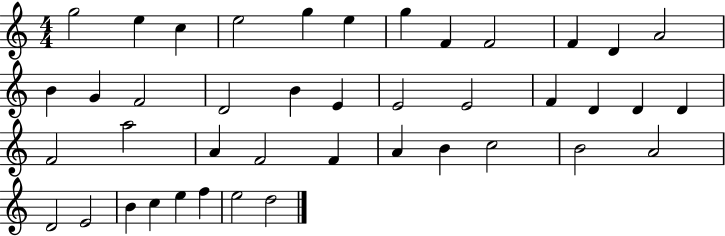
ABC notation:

X:1
T:
M:4/4
L:1/8
K:C
g4 e2 c2 | e4 g2 e2 | g2 F2 F4 | F2 D2 A4 |
B2 G2 F4 | D4 B2 E2 | E4 E4 | F2 D2 D2 D2 |
F4 a4 | A2 F4 F2 | A2 B2 c4 | B4 A4 |
D4 E4 | B2 c2 e2 f2 | e4 d4 |]